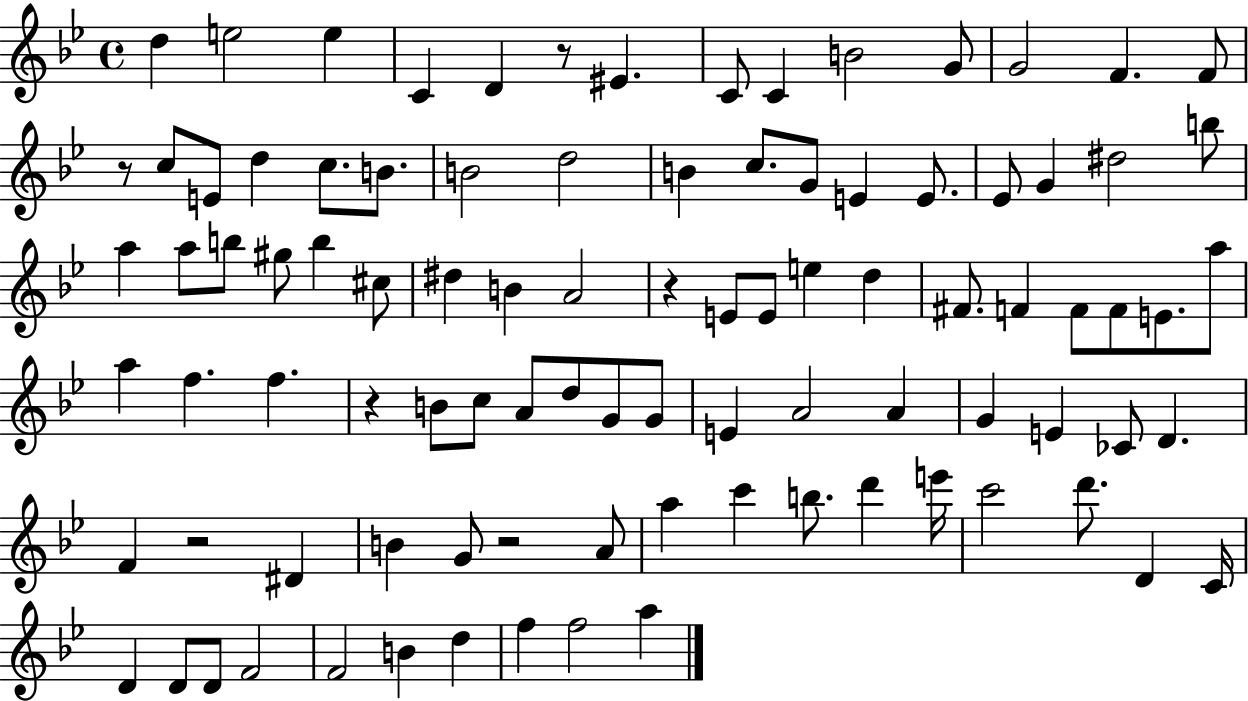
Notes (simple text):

D5/q E5/h E5/q C4/q D4/q R/e E#4/q. C4/e C4/q B4/h G4/e G4/h F4/q. F4/e R/e C5/e E4/e D5/q C5/e. B4/e. B4/h D5/h B4/q C5/e. G4/e E4/q E4/e. Eb4/e G4/q D#5/h B5/e A5/q A5/e B5/e G#5/e B5/q C#5/e D#5/q B4/q A4/h R/q E4/e E4/e E5/q D5/q F#4/e. F4/q F4/e F4/e E4/e. A5/e A5/q F5/q. F5/q. R/q B4/e C5/e A4/e D5/e G4/e G4/e E4/q A4/h A4/q G4/q E4/q Cb4/e D4/q. F4/q R/h D#4/q B4/q G4/e R/h A4/e A5/q C6/q B5/e. D6/q E6/s C6/h D6/e. D4/q C4/s D4/q D4/e D4/e F4/h F4/h B4/q D5/q F5/q F5/h A5/q